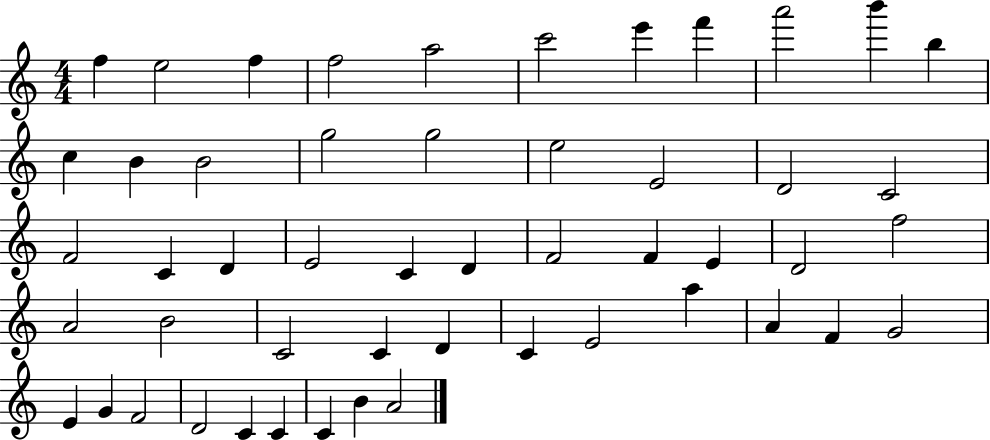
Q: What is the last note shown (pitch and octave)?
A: A4